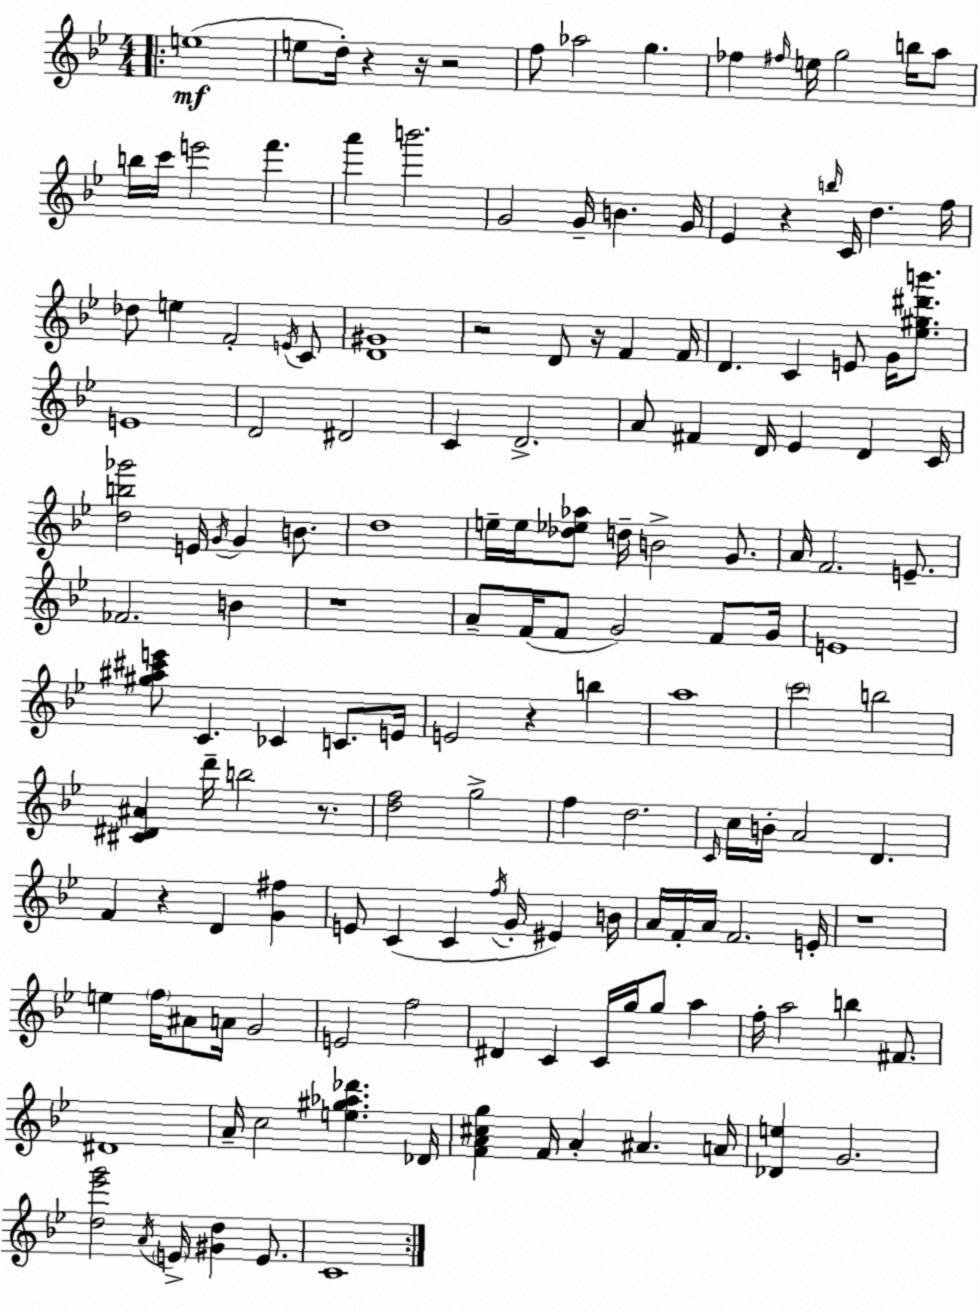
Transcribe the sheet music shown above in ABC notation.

X:1
T:
M:4/4
L:1/8
K:Gm
|: (!mf!=e8 | =e .d/2) z2 z/2 z4 | f _a4 g3 | _f2 {^f/2} =e/2 g4 =b/2 a |
=b/2 c'/2 =e'4 f'3 | a'2 =b'6 | G4 !tenuto!G/2 =B3 G/2 | E2 z2 {=b/2} C/2 d3 f/2 |
_d =e2 .F4 {/=E/2} C | [D^G]8 | z4 D z/2 F2 F/2 | D3 C2 =E G/2 [_e^g^d'=b']3/2 |
=E8 | D4 ^D4 | C2 !accent!D6 | A ^F2 D/2 E2 D2 C/2 |
[d=b_g']4 =E/2 {/=G/2} =G2 =B3/2 | d8 | !tenuto!=e/2 =e/2 [_d_e_a] !tenuto!=d/2 !accent!=B4 G3/2 | A/2 F6 !tenuto!=E3/2 |
_F6 =B2 | z8 | !tenuto!A (F/2 F G4) F G/2 | =E8 |
[^g^a^c'=e'] =C3 _C2 =C3/2 =E/2 | =E4 z2 =b2 | a8 | c'4 =b4 |
[^C^D^A]2 !tenuto!=d'/2 =b4 z3/2 | [df]4 !accent!g4 | f2 d6 | {C/2} c/2 .=B/2 A4 D3 |
F2 z2 D2 [G^f]2 | =E (C2 C2 {/f/2} .G/2 ^E2) =B/2 | A/2 .F/2 A/2 F6 .=E/2 | z8 |
=e2 f/2 ^A =A/2 G4 | =E4 f4 | ^D2 C2 C/2 g/2 g a2 | .f/2 a4 =b2 ^F3/2 |
^D8 | !tenuto!A/2 c4 [=e^g_a_d']3 _D/2 | [FA^cg]2 F/2 .A2 ^A3 =A/2 | [_D=e]2 G6 |
[de'g']4 {/A/2} !accent!=E/2 [^Gd]2 =E3/2 | C8 :|